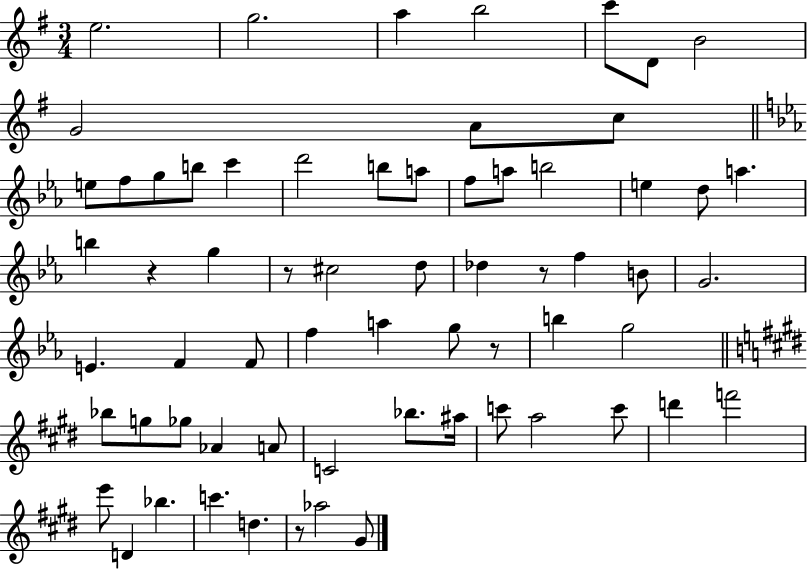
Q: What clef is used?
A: treble